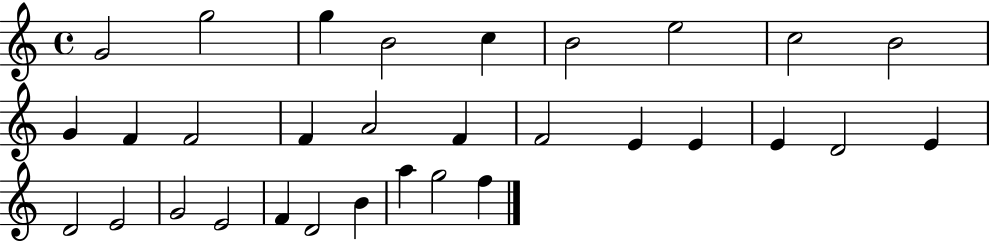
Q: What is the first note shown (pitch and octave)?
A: G4